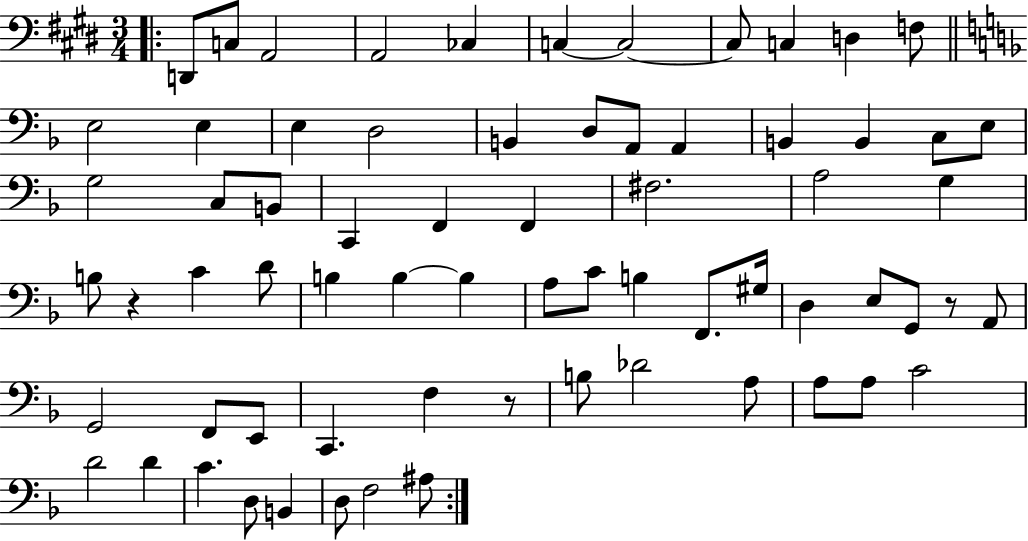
{
  \clef bass
  \numericTimeSignature
  \time 3/4
  \key e \major
  \repeat volta 2 { \bar ".|:" d,8 c8 a,2 | a,2 ces4 | c4~ c2~ | c8 c4 d4 f8 | \break \bar "||" \break \key f \major e2 e4 | e4 d2 | b,4 d8 a,8 a,4 | b,4 b,4 c8 e8 | \break g2 c8 b,8 | c,4 f,4 f,4 | fis2. | a2 g4 | \break b8 r4 c'4 d'8 | b4 b4~ b4 | a8 c'8 b4 f,8. gis16 | d4 e8 g,8 r8 a,8 | \break g,2 f,8 e,8 | c,4. f4 r8 | b8 des'2 a8 | a8 a8 c'2 | \break d'2 d'4 | c'4. d8 b,4 | d8 f2 ais8 | }
}